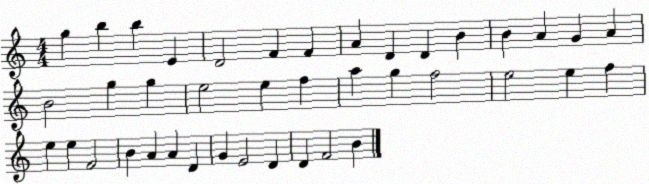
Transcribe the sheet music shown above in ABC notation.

X:1
T:
M:4/4
L:1/8
K:C
g2 b2 b2 E2 | D4 F2 F2 | A2 D2 D2 B2 | B2 A2 G2 A2 |
B4 g2 g2 | e4 e2 f2 | a2 g2 f4 | e4 e2 f2 |
e2 e2 F4 | B2 A2 A2 D2 | G2 E4 D2 | D2 F4 B2 |]